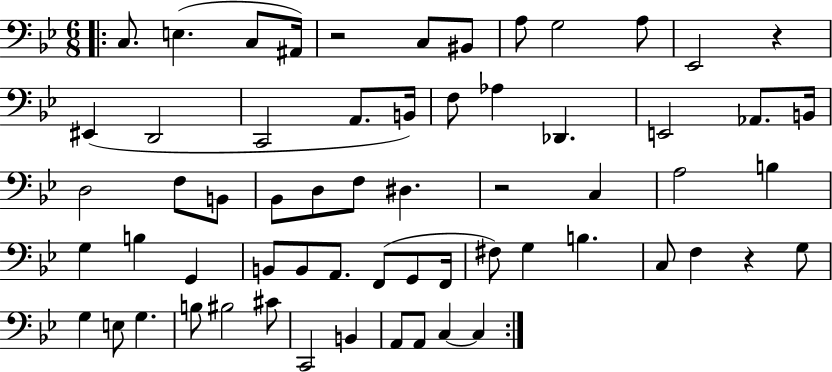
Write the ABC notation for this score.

X:1
T:
M:6/8
L:1/8
K:Bb clef=bass
|: C,3/2 (=E,3 C, ^A,,/2) | z4 C, ^B,, | A, G,4 A, | E,,4 z2 |
(^E,,2 D,,4 | C,,4 A,,3/2 =B,,/2) | F, _A,2 _D,,3 | =E,,4 _A,,3/2 =B,,/2 |
D,4 F, =B,, | B,, D, F, ^D,3 | z4 C,2 | A,4 =B,2 |
G,2 =B,2 G,,2 | =B,, =B,, A,,3/2 (F,, G,, F,,/2 | ^F,) G,2 =B,3 | C, F,2 z2 G, |
G,2 =E, G,3 | =B, ^B,4 ^C | C,,4 =B,,2 | A,, A,, C,2- C,2 :|